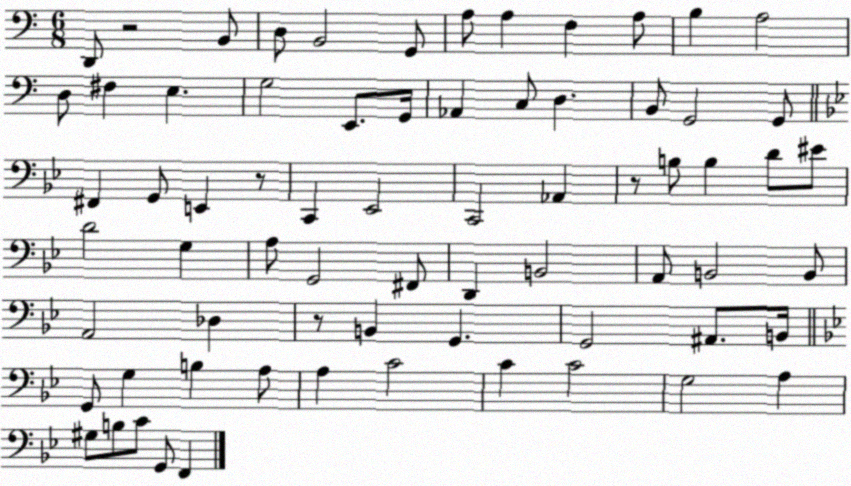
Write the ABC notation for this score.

X:1
T:
M:6/8
L:1/8
K:C clef=bass
D,, z4 B,, | D, B,,4 G,, | A, A,2 F,2 A, | B,2 A,4 |
D, ^F,2 E,3 | G,4 E,,3/2 G,,/2 | _A,,2 C, D,3 | B,, G,,4 G,, ||
K:Bb clef=bass
^F,,2 G,, =E,,2 z | C,,2 E,,4 | C,,4 _A,,2 | z =B, =B,2 D ^E |
D4 G,2 | A, G,,4 ^F,, | D,,2 =B,,4 | A,, =B,,4 =B,, |
A,,4 _D,2 | z =B,,2 G,,3 | G,,4 ^A,,3/2 =B,,/2 ||
K:Bb clef=bass
G,, G,2 =B,2 A, | A,2 C4 | C2 C4 | G,4 A,2 |
^G, =B, C =G,, F,,2 |]